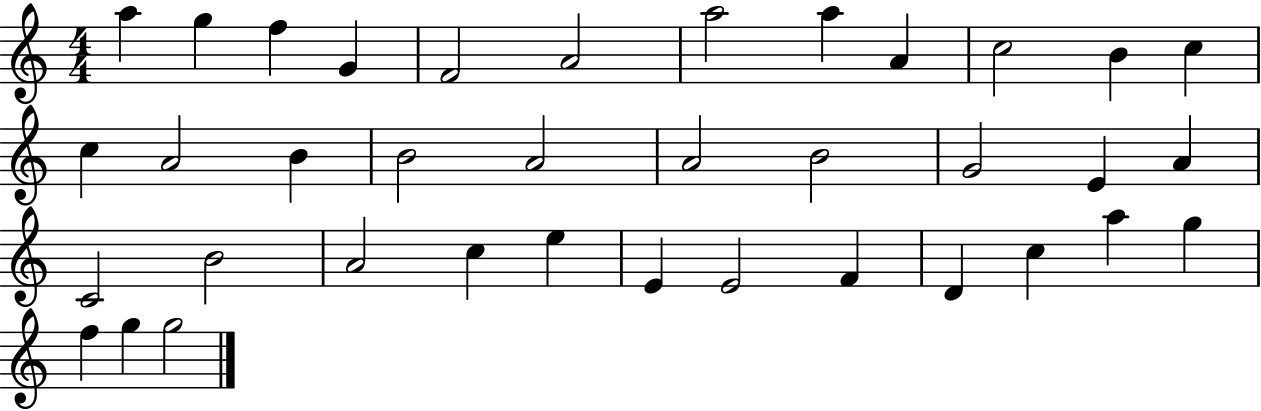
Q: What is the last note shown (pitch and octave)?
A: G5